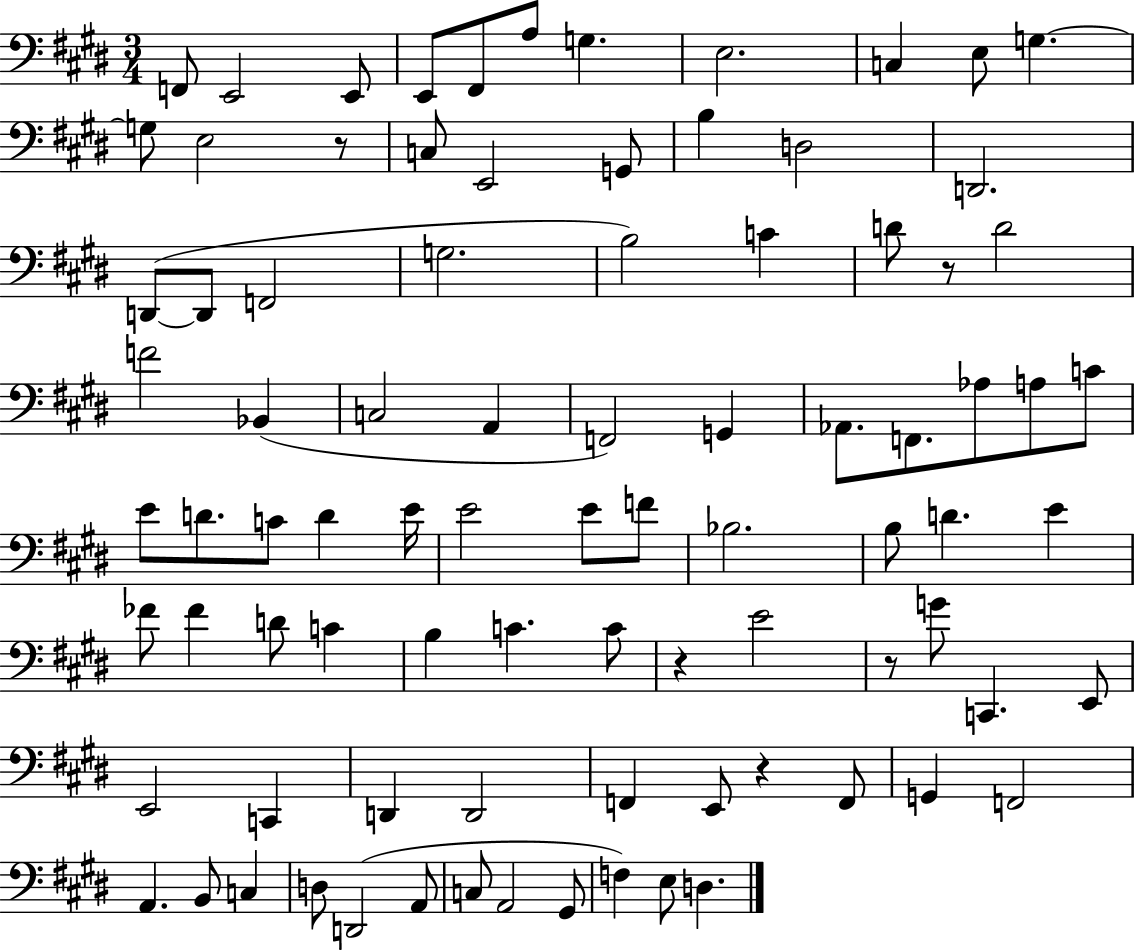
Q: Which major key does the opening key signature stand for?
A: E major